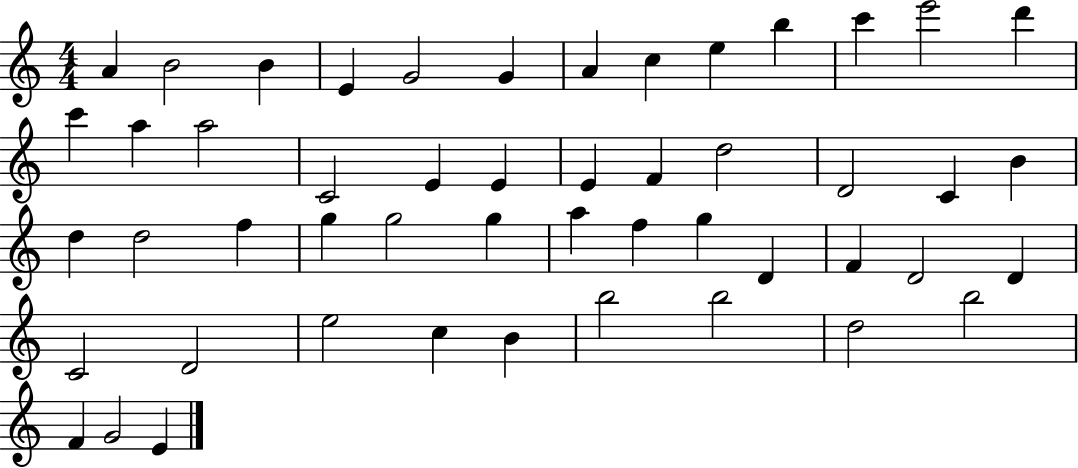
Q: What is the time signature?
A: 4/4